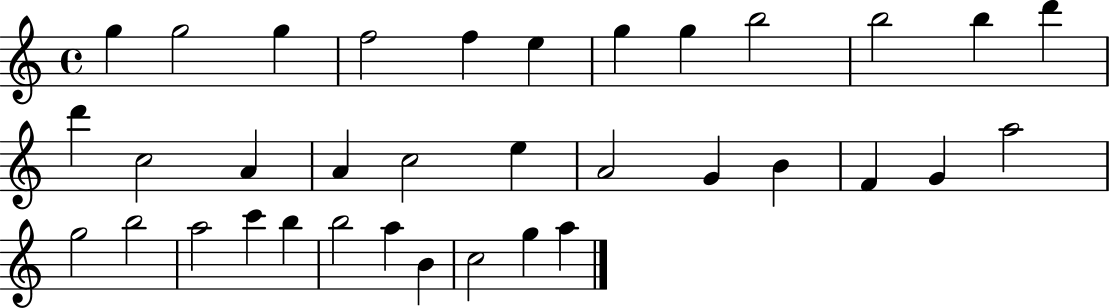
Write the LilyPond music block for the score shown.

{
  \clef treble
  \time 4/4
  \defaultTimeSignature
  \key c \major
  g''4 g''2 g''4 | f''2 f''4 e''4 | g''4 g''4 b''2 | b''2 b''4 d'''4 | \break d'''4 c''2 a'4 | a'4 c''2 e''4 | a'2 g'4 b'4 | f'4 g'4 a''2 | \break g''2 b''2 | a''2 c'''4 b''4 | b''2 a''4 b'4 | c''2 g''4 a''4 | \break \bar "|."
}